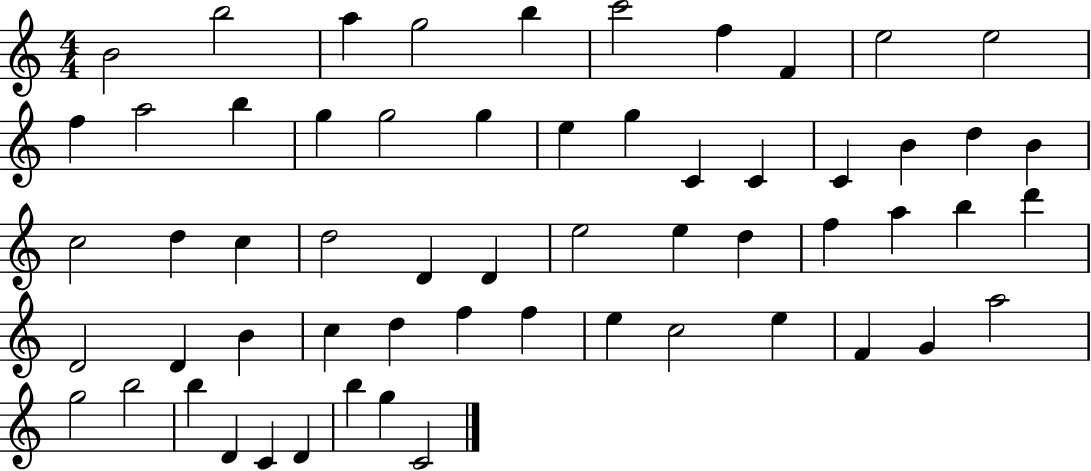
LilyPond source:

{
  \clef treble
  \numericTimeSignature
  \time 4/4
  \key c \major
  b'2 b''2 | a''4 g''2 b''4 | c'''2 f''4 f'4 | e''2 e''2 | \break f''4 a''2 b''4 | g''4 g''2 g''4 | e''4 g''4 c'4 c'4 | c'4 b'4 d''4 b'4 | \break c''2 d''4 c''4 | d''2 d'4 d'4 | e''2 e''4 d''4 | f''4 a''4 b''4 d'''4 | \break d'2 d'4 b'4 | c''4 d''4 f''4 f''4 | e''4 c''2 e''4 | f'4 g'4 a''2 | \break g''2 b''2 | b''4 d'4 c'4 d'4 | b''4 g''4 c'2 | \bar "|."
}